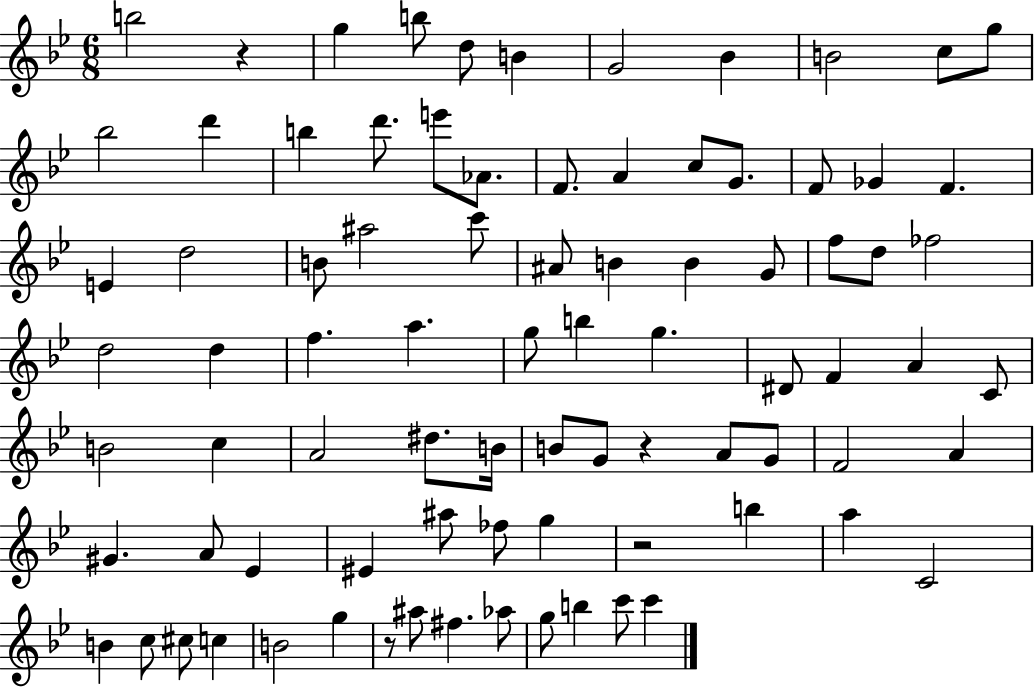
B5/h R/q G5/q B5/e D5/e B4/q G4/h Bb4/q B4/h C5/e G5/e Bb5/h D6/q B5/q D6/e. E6/e Ab4/e. F4/e. A4/q C5/e G4/e. F4/e Gb4/q F4/q. E4/q D5/h B4/e A#5/h C6/e A#4/e B4/q B4/q G4/e F5/e D5/e Fb5/h D5/h D5/q F5/q. A5/q. G5/e B5/q G5/q. D#4/e F4/q A4/q C4/e B4/h C5/q A4/h D#5/e. B4/s B4/e G4/e R/q A4/e G4/e F4/h A4/q G#4/q. A4/e Eb4/q E#4/q A#5/e Fb5/e G5/q R/h B5/q A5/q C4/h B4/q C5/e C#5/e C5/q B4/h G5/q R/e A#5/e F#5/q. Ab5/e G5/e B5/q C6/e C6/q